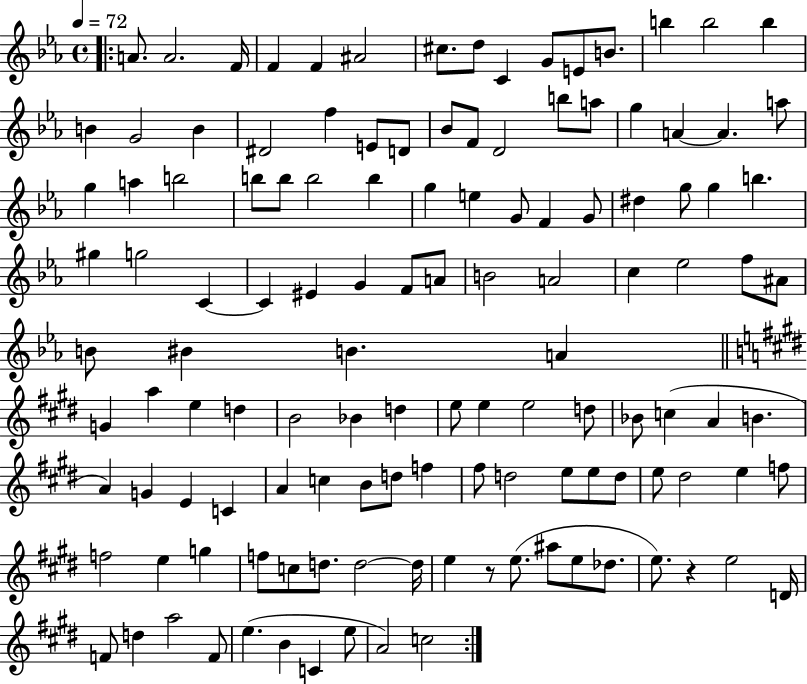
{
  \clef treble
  \time 4/4
  \defaultTimeSignature
  \key ees \major
  \tempo 4 = 72
  \repeat volta 2 { \bar ".|:" a'8. a'2. f'16 | f'4 f'4 ais'2 | cis''8. d''8 c'4 g'8 e'8 b'8. | b''4 b''2 b''4 | \break b'4 g'2 b'4 | dis'2 f''4 e'8 d'8 | bes'8 f'8 d'2 b''8 a''8 | g''4 a'4~ a'4. a''8 | \break g''4 a''4 b''2 | b''8 b''8 b''2 b''4 | g''4 e''4 g'8 f'4 g'8 | dis''4 g''8 g''4 b''4. | \break gis''4 g''2 c'4~ | c'4 eis'4 g'4 f'8 a'8 | b'2 a'2 | c''4 ees''2 f''8 ais'8 | \break b'8 bis'4 b'4. a'4 | \bar "||" \break \key e \major g'4 a''4 e''4 d''4 | b'2 bes'4 d''4 | e''8 e''4 e''2 d''8 | bes'8 c''4( a'4 b'4. | \break a'4) g'4 e'4 c'4 | a'4 c''4 b'8 d''8 f''4 | fis''8 d''2 e''8 e''8 d''8 | e''8 dis''2 e''4 f''8 | \break f''2 e''4 g''4 | f''8 c''8 d''8. d''2~ d''16 | e''4 r8 e''8.( ais''8 e''8 des''8. | e''8.) r4 e''2 d'16 | \break f'8 d''4 a''2 f'8 | e''4.( b'4 c'4 e''8 | a'2) c''2 | }
}